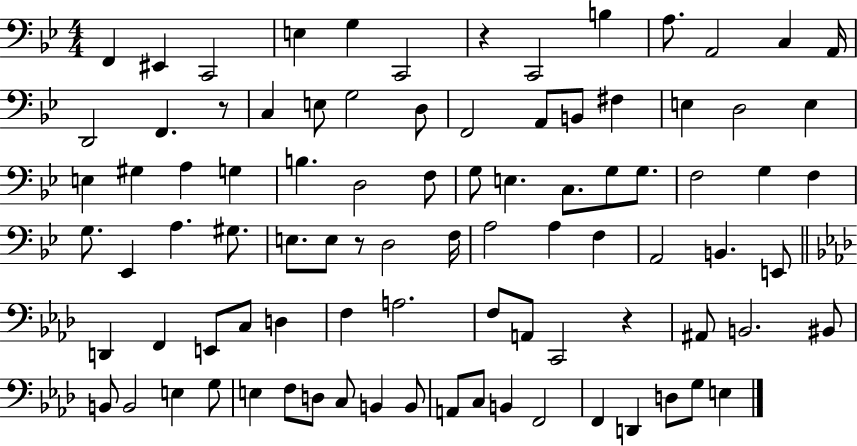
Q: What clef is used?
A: bass